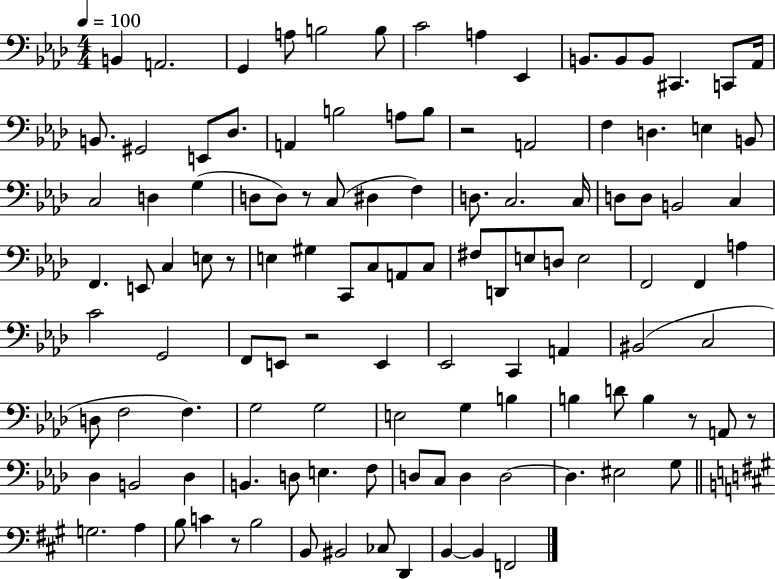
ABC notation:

X:1
T:
M:4/4
L:1/8
Q:1/4=100
K:Ab clef=bass
=B,,2 =A,,6 | G,,2 =A, =B,4 =B, | C4 =A,2 E,,2 | =B,,3/2 =B,, =B,, ^C,,3 =C,, A,,/2 |
=B,,3/2 ^G,,4 =E,, D,3/2 | =A,,2 =B,4 =A, =B, | z4 =A,,4 | F,2 =D,3 =E,2 =B,, |
C,4 =D,2 (G,2 | =D, =D,) z (C, ^D,2 F,2) | =D,3/2 C,6 C,/2 | =D, =D, =B,,4 C,2 |
F,,3 =E,, C,2 =E, z | =E,2 ^G,2 C,, C, =A,, C, | ^F, =D,, =E, =D, =E,4 | F,,4 F,,2 =A,2 |
C4 G,,4 | F,, =E,, z4 =E,,2 | E,,4 C,,2 =A,,2 | (^B,,4 C,4 |
=D, F,4 F,3) | G,4 G,4 | =E,4 G,2 =B,2 | =B,2 =D =B,2 z =A,, z |
D,2 =B,,4 D,2 | =B,,3 =D, =E,3 F, | =D, C, =D,2 =D,4- | =D,3 ^E,4 G, ||
K:A clef=bass
=G,6 A,2 | B, =C2 z B,4 | B,, ^B,,4 _C, D,,2 | B,,2- B,,2 =F,,4 |]